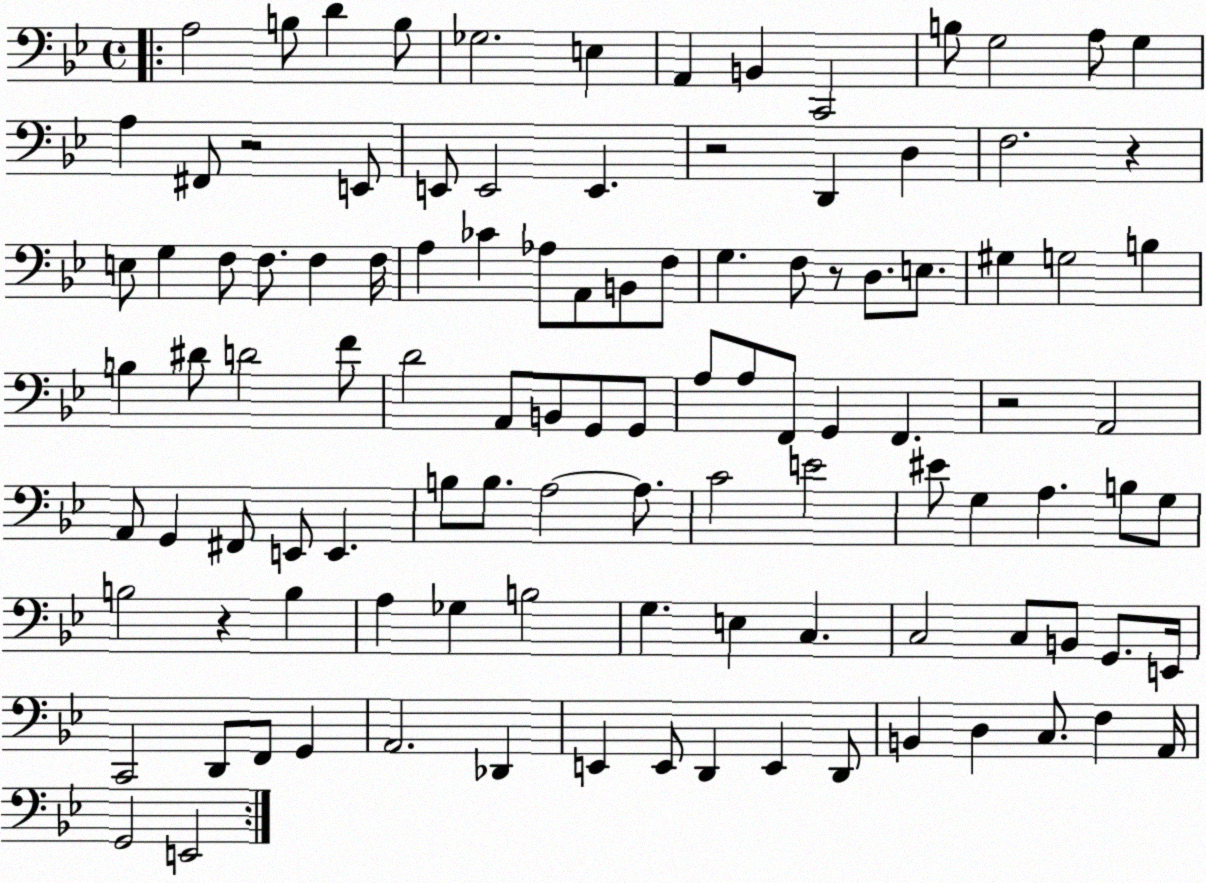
X:1
T:
M:C
L:1/8
K:Bb clef=bass
|: A,4 =B, D2 =B, | _G,6 =E,2 | A,,2 =B,,2 C,,4 | =B, G,4 A, G,2 |
A,2 ^F,, z4 =E,, | =E,, =E,,4 =E,,3 | z4 D,,2 D,2 | F,6 z2 |
=E, G,2 F, F,3/2 F,2 F,/2 | A,2 _C2 _A, =A,, =B,, F, | G,3 F, z D,3/2 =E,3/2 | ^G,2 =G,4 =B,2 |
=B,2 ^D =D4 F | D4 A,, =B,, G,, G,, | A, A, F,, G,,2 F,,3 | z4 A,,4 |
A,, G,,2 ^F,, =E,, =E,,3 | =B, =B,3/2 A,4- A,3/2 | C4 =E4 | ^E G,2 A,3 =B, G, |
=B,4 z2 =B,2 | A,2 _G,2 =B,4 | G,3 =E,2 C,3 | C,4 C, =B,, G,,3/2 =E,,/2 |
C,,4 D,, F,, G,,2 | A,,6 _D,,2 | =E,,2 =E,, D,,2 =E,,2 D,, | =B,,2 D,2 C,3/2 F,2 A,,/2 |
G,,4 =E,,4 :|